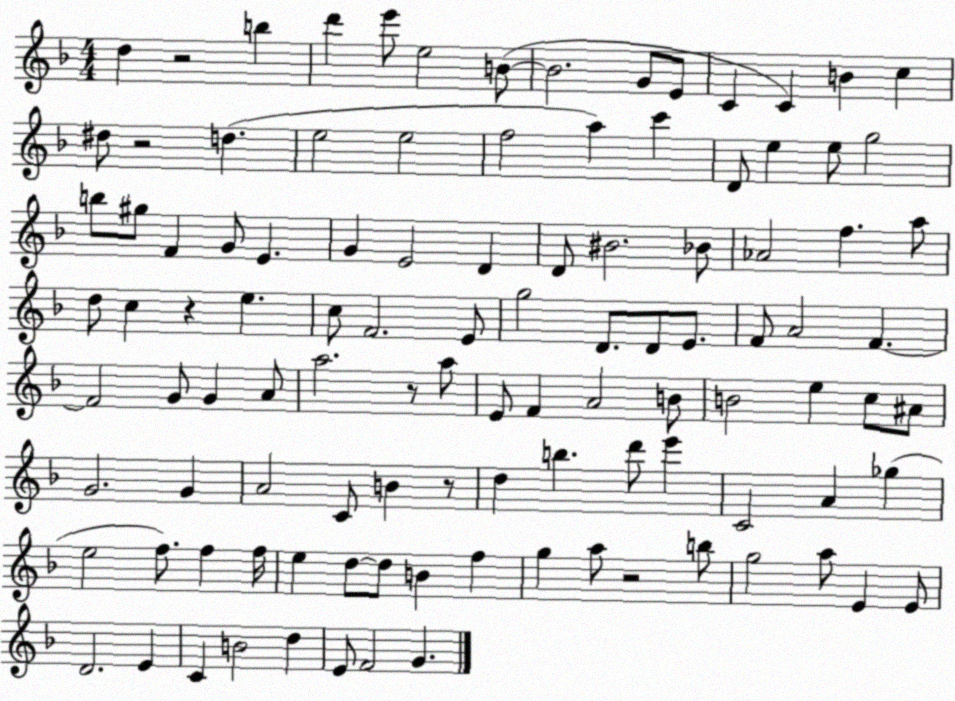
X:1
T:
M:4/4
L:1/8
K:F
d2 z4 =b2 | d'2 e' e4 (=B- | =B6 G E | C2 C2) =B2 c2 |
^d z4 (=d3 | e4 e4 | f4 a2) c'2 | D e2 e g4 |
=b ^g F2 =G E3 | G2 E4 D2 | D ^B6 _B | _A4 f3 =a |
d c2 z2 e3 | c F6 E | g4 D3/2 D E3/2 | F A4 F3- |
F4 G G2 A | a6 z a | E F2 A4 =B | =B4 e2 c ^A |
G6 G2 | A4 C =B2 z | d2 =b3 d' e'2 | C4 A2 (_g2 |
e4 f3/2) f2 f/2 | e2 d- d =B2 f2 | g2 a z4 =b | g4 a E2 E |
D6 E2 | C2 =B4 d2 | E F4 G3 |]